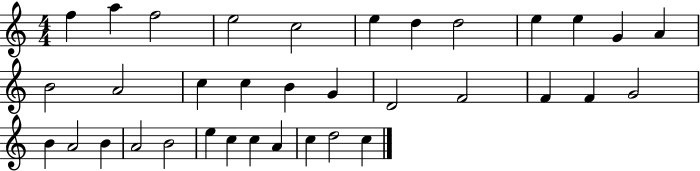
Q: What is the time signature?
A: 4/4